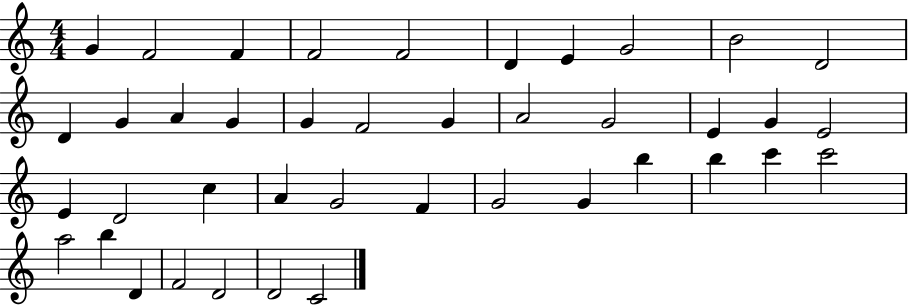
{
  \clef treble
  \numericTimeSignature
  \time 4/4
  \key c \major
  g'4 f'2 f'4 | f'2 f'2 | d'4 e'4 g'2 | b'2 d'2 | \break d'4 g'4 a'4 g'4 | g'4 f'2 g'4 | a'2 g'2 | e'4 g'4 e'2 | \break e'4 d'2 c''4 | a'4 g'2 f'4 | g'2 g'4 b''4 | b''4 c'''4 c'''2 | \break a''2 b''4 d'4 | f'2 d'2 | d'2 c'2 | \bar "|."
}